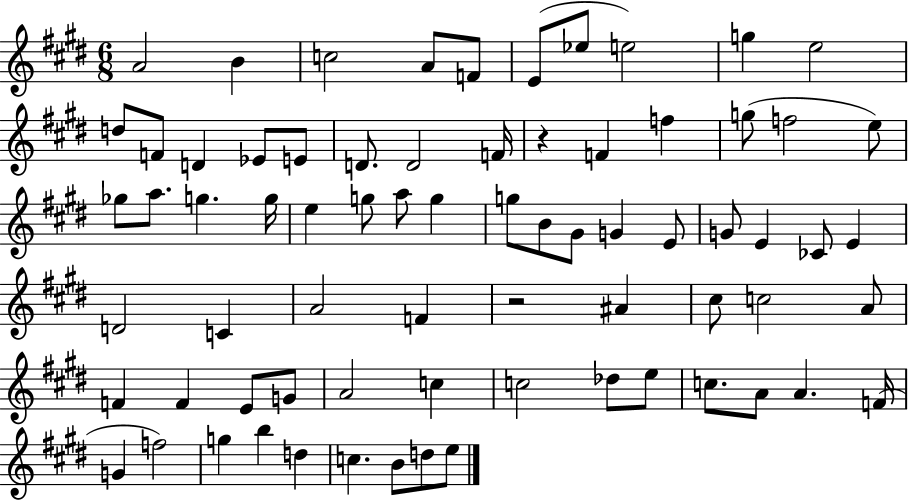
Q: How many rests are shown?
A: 2